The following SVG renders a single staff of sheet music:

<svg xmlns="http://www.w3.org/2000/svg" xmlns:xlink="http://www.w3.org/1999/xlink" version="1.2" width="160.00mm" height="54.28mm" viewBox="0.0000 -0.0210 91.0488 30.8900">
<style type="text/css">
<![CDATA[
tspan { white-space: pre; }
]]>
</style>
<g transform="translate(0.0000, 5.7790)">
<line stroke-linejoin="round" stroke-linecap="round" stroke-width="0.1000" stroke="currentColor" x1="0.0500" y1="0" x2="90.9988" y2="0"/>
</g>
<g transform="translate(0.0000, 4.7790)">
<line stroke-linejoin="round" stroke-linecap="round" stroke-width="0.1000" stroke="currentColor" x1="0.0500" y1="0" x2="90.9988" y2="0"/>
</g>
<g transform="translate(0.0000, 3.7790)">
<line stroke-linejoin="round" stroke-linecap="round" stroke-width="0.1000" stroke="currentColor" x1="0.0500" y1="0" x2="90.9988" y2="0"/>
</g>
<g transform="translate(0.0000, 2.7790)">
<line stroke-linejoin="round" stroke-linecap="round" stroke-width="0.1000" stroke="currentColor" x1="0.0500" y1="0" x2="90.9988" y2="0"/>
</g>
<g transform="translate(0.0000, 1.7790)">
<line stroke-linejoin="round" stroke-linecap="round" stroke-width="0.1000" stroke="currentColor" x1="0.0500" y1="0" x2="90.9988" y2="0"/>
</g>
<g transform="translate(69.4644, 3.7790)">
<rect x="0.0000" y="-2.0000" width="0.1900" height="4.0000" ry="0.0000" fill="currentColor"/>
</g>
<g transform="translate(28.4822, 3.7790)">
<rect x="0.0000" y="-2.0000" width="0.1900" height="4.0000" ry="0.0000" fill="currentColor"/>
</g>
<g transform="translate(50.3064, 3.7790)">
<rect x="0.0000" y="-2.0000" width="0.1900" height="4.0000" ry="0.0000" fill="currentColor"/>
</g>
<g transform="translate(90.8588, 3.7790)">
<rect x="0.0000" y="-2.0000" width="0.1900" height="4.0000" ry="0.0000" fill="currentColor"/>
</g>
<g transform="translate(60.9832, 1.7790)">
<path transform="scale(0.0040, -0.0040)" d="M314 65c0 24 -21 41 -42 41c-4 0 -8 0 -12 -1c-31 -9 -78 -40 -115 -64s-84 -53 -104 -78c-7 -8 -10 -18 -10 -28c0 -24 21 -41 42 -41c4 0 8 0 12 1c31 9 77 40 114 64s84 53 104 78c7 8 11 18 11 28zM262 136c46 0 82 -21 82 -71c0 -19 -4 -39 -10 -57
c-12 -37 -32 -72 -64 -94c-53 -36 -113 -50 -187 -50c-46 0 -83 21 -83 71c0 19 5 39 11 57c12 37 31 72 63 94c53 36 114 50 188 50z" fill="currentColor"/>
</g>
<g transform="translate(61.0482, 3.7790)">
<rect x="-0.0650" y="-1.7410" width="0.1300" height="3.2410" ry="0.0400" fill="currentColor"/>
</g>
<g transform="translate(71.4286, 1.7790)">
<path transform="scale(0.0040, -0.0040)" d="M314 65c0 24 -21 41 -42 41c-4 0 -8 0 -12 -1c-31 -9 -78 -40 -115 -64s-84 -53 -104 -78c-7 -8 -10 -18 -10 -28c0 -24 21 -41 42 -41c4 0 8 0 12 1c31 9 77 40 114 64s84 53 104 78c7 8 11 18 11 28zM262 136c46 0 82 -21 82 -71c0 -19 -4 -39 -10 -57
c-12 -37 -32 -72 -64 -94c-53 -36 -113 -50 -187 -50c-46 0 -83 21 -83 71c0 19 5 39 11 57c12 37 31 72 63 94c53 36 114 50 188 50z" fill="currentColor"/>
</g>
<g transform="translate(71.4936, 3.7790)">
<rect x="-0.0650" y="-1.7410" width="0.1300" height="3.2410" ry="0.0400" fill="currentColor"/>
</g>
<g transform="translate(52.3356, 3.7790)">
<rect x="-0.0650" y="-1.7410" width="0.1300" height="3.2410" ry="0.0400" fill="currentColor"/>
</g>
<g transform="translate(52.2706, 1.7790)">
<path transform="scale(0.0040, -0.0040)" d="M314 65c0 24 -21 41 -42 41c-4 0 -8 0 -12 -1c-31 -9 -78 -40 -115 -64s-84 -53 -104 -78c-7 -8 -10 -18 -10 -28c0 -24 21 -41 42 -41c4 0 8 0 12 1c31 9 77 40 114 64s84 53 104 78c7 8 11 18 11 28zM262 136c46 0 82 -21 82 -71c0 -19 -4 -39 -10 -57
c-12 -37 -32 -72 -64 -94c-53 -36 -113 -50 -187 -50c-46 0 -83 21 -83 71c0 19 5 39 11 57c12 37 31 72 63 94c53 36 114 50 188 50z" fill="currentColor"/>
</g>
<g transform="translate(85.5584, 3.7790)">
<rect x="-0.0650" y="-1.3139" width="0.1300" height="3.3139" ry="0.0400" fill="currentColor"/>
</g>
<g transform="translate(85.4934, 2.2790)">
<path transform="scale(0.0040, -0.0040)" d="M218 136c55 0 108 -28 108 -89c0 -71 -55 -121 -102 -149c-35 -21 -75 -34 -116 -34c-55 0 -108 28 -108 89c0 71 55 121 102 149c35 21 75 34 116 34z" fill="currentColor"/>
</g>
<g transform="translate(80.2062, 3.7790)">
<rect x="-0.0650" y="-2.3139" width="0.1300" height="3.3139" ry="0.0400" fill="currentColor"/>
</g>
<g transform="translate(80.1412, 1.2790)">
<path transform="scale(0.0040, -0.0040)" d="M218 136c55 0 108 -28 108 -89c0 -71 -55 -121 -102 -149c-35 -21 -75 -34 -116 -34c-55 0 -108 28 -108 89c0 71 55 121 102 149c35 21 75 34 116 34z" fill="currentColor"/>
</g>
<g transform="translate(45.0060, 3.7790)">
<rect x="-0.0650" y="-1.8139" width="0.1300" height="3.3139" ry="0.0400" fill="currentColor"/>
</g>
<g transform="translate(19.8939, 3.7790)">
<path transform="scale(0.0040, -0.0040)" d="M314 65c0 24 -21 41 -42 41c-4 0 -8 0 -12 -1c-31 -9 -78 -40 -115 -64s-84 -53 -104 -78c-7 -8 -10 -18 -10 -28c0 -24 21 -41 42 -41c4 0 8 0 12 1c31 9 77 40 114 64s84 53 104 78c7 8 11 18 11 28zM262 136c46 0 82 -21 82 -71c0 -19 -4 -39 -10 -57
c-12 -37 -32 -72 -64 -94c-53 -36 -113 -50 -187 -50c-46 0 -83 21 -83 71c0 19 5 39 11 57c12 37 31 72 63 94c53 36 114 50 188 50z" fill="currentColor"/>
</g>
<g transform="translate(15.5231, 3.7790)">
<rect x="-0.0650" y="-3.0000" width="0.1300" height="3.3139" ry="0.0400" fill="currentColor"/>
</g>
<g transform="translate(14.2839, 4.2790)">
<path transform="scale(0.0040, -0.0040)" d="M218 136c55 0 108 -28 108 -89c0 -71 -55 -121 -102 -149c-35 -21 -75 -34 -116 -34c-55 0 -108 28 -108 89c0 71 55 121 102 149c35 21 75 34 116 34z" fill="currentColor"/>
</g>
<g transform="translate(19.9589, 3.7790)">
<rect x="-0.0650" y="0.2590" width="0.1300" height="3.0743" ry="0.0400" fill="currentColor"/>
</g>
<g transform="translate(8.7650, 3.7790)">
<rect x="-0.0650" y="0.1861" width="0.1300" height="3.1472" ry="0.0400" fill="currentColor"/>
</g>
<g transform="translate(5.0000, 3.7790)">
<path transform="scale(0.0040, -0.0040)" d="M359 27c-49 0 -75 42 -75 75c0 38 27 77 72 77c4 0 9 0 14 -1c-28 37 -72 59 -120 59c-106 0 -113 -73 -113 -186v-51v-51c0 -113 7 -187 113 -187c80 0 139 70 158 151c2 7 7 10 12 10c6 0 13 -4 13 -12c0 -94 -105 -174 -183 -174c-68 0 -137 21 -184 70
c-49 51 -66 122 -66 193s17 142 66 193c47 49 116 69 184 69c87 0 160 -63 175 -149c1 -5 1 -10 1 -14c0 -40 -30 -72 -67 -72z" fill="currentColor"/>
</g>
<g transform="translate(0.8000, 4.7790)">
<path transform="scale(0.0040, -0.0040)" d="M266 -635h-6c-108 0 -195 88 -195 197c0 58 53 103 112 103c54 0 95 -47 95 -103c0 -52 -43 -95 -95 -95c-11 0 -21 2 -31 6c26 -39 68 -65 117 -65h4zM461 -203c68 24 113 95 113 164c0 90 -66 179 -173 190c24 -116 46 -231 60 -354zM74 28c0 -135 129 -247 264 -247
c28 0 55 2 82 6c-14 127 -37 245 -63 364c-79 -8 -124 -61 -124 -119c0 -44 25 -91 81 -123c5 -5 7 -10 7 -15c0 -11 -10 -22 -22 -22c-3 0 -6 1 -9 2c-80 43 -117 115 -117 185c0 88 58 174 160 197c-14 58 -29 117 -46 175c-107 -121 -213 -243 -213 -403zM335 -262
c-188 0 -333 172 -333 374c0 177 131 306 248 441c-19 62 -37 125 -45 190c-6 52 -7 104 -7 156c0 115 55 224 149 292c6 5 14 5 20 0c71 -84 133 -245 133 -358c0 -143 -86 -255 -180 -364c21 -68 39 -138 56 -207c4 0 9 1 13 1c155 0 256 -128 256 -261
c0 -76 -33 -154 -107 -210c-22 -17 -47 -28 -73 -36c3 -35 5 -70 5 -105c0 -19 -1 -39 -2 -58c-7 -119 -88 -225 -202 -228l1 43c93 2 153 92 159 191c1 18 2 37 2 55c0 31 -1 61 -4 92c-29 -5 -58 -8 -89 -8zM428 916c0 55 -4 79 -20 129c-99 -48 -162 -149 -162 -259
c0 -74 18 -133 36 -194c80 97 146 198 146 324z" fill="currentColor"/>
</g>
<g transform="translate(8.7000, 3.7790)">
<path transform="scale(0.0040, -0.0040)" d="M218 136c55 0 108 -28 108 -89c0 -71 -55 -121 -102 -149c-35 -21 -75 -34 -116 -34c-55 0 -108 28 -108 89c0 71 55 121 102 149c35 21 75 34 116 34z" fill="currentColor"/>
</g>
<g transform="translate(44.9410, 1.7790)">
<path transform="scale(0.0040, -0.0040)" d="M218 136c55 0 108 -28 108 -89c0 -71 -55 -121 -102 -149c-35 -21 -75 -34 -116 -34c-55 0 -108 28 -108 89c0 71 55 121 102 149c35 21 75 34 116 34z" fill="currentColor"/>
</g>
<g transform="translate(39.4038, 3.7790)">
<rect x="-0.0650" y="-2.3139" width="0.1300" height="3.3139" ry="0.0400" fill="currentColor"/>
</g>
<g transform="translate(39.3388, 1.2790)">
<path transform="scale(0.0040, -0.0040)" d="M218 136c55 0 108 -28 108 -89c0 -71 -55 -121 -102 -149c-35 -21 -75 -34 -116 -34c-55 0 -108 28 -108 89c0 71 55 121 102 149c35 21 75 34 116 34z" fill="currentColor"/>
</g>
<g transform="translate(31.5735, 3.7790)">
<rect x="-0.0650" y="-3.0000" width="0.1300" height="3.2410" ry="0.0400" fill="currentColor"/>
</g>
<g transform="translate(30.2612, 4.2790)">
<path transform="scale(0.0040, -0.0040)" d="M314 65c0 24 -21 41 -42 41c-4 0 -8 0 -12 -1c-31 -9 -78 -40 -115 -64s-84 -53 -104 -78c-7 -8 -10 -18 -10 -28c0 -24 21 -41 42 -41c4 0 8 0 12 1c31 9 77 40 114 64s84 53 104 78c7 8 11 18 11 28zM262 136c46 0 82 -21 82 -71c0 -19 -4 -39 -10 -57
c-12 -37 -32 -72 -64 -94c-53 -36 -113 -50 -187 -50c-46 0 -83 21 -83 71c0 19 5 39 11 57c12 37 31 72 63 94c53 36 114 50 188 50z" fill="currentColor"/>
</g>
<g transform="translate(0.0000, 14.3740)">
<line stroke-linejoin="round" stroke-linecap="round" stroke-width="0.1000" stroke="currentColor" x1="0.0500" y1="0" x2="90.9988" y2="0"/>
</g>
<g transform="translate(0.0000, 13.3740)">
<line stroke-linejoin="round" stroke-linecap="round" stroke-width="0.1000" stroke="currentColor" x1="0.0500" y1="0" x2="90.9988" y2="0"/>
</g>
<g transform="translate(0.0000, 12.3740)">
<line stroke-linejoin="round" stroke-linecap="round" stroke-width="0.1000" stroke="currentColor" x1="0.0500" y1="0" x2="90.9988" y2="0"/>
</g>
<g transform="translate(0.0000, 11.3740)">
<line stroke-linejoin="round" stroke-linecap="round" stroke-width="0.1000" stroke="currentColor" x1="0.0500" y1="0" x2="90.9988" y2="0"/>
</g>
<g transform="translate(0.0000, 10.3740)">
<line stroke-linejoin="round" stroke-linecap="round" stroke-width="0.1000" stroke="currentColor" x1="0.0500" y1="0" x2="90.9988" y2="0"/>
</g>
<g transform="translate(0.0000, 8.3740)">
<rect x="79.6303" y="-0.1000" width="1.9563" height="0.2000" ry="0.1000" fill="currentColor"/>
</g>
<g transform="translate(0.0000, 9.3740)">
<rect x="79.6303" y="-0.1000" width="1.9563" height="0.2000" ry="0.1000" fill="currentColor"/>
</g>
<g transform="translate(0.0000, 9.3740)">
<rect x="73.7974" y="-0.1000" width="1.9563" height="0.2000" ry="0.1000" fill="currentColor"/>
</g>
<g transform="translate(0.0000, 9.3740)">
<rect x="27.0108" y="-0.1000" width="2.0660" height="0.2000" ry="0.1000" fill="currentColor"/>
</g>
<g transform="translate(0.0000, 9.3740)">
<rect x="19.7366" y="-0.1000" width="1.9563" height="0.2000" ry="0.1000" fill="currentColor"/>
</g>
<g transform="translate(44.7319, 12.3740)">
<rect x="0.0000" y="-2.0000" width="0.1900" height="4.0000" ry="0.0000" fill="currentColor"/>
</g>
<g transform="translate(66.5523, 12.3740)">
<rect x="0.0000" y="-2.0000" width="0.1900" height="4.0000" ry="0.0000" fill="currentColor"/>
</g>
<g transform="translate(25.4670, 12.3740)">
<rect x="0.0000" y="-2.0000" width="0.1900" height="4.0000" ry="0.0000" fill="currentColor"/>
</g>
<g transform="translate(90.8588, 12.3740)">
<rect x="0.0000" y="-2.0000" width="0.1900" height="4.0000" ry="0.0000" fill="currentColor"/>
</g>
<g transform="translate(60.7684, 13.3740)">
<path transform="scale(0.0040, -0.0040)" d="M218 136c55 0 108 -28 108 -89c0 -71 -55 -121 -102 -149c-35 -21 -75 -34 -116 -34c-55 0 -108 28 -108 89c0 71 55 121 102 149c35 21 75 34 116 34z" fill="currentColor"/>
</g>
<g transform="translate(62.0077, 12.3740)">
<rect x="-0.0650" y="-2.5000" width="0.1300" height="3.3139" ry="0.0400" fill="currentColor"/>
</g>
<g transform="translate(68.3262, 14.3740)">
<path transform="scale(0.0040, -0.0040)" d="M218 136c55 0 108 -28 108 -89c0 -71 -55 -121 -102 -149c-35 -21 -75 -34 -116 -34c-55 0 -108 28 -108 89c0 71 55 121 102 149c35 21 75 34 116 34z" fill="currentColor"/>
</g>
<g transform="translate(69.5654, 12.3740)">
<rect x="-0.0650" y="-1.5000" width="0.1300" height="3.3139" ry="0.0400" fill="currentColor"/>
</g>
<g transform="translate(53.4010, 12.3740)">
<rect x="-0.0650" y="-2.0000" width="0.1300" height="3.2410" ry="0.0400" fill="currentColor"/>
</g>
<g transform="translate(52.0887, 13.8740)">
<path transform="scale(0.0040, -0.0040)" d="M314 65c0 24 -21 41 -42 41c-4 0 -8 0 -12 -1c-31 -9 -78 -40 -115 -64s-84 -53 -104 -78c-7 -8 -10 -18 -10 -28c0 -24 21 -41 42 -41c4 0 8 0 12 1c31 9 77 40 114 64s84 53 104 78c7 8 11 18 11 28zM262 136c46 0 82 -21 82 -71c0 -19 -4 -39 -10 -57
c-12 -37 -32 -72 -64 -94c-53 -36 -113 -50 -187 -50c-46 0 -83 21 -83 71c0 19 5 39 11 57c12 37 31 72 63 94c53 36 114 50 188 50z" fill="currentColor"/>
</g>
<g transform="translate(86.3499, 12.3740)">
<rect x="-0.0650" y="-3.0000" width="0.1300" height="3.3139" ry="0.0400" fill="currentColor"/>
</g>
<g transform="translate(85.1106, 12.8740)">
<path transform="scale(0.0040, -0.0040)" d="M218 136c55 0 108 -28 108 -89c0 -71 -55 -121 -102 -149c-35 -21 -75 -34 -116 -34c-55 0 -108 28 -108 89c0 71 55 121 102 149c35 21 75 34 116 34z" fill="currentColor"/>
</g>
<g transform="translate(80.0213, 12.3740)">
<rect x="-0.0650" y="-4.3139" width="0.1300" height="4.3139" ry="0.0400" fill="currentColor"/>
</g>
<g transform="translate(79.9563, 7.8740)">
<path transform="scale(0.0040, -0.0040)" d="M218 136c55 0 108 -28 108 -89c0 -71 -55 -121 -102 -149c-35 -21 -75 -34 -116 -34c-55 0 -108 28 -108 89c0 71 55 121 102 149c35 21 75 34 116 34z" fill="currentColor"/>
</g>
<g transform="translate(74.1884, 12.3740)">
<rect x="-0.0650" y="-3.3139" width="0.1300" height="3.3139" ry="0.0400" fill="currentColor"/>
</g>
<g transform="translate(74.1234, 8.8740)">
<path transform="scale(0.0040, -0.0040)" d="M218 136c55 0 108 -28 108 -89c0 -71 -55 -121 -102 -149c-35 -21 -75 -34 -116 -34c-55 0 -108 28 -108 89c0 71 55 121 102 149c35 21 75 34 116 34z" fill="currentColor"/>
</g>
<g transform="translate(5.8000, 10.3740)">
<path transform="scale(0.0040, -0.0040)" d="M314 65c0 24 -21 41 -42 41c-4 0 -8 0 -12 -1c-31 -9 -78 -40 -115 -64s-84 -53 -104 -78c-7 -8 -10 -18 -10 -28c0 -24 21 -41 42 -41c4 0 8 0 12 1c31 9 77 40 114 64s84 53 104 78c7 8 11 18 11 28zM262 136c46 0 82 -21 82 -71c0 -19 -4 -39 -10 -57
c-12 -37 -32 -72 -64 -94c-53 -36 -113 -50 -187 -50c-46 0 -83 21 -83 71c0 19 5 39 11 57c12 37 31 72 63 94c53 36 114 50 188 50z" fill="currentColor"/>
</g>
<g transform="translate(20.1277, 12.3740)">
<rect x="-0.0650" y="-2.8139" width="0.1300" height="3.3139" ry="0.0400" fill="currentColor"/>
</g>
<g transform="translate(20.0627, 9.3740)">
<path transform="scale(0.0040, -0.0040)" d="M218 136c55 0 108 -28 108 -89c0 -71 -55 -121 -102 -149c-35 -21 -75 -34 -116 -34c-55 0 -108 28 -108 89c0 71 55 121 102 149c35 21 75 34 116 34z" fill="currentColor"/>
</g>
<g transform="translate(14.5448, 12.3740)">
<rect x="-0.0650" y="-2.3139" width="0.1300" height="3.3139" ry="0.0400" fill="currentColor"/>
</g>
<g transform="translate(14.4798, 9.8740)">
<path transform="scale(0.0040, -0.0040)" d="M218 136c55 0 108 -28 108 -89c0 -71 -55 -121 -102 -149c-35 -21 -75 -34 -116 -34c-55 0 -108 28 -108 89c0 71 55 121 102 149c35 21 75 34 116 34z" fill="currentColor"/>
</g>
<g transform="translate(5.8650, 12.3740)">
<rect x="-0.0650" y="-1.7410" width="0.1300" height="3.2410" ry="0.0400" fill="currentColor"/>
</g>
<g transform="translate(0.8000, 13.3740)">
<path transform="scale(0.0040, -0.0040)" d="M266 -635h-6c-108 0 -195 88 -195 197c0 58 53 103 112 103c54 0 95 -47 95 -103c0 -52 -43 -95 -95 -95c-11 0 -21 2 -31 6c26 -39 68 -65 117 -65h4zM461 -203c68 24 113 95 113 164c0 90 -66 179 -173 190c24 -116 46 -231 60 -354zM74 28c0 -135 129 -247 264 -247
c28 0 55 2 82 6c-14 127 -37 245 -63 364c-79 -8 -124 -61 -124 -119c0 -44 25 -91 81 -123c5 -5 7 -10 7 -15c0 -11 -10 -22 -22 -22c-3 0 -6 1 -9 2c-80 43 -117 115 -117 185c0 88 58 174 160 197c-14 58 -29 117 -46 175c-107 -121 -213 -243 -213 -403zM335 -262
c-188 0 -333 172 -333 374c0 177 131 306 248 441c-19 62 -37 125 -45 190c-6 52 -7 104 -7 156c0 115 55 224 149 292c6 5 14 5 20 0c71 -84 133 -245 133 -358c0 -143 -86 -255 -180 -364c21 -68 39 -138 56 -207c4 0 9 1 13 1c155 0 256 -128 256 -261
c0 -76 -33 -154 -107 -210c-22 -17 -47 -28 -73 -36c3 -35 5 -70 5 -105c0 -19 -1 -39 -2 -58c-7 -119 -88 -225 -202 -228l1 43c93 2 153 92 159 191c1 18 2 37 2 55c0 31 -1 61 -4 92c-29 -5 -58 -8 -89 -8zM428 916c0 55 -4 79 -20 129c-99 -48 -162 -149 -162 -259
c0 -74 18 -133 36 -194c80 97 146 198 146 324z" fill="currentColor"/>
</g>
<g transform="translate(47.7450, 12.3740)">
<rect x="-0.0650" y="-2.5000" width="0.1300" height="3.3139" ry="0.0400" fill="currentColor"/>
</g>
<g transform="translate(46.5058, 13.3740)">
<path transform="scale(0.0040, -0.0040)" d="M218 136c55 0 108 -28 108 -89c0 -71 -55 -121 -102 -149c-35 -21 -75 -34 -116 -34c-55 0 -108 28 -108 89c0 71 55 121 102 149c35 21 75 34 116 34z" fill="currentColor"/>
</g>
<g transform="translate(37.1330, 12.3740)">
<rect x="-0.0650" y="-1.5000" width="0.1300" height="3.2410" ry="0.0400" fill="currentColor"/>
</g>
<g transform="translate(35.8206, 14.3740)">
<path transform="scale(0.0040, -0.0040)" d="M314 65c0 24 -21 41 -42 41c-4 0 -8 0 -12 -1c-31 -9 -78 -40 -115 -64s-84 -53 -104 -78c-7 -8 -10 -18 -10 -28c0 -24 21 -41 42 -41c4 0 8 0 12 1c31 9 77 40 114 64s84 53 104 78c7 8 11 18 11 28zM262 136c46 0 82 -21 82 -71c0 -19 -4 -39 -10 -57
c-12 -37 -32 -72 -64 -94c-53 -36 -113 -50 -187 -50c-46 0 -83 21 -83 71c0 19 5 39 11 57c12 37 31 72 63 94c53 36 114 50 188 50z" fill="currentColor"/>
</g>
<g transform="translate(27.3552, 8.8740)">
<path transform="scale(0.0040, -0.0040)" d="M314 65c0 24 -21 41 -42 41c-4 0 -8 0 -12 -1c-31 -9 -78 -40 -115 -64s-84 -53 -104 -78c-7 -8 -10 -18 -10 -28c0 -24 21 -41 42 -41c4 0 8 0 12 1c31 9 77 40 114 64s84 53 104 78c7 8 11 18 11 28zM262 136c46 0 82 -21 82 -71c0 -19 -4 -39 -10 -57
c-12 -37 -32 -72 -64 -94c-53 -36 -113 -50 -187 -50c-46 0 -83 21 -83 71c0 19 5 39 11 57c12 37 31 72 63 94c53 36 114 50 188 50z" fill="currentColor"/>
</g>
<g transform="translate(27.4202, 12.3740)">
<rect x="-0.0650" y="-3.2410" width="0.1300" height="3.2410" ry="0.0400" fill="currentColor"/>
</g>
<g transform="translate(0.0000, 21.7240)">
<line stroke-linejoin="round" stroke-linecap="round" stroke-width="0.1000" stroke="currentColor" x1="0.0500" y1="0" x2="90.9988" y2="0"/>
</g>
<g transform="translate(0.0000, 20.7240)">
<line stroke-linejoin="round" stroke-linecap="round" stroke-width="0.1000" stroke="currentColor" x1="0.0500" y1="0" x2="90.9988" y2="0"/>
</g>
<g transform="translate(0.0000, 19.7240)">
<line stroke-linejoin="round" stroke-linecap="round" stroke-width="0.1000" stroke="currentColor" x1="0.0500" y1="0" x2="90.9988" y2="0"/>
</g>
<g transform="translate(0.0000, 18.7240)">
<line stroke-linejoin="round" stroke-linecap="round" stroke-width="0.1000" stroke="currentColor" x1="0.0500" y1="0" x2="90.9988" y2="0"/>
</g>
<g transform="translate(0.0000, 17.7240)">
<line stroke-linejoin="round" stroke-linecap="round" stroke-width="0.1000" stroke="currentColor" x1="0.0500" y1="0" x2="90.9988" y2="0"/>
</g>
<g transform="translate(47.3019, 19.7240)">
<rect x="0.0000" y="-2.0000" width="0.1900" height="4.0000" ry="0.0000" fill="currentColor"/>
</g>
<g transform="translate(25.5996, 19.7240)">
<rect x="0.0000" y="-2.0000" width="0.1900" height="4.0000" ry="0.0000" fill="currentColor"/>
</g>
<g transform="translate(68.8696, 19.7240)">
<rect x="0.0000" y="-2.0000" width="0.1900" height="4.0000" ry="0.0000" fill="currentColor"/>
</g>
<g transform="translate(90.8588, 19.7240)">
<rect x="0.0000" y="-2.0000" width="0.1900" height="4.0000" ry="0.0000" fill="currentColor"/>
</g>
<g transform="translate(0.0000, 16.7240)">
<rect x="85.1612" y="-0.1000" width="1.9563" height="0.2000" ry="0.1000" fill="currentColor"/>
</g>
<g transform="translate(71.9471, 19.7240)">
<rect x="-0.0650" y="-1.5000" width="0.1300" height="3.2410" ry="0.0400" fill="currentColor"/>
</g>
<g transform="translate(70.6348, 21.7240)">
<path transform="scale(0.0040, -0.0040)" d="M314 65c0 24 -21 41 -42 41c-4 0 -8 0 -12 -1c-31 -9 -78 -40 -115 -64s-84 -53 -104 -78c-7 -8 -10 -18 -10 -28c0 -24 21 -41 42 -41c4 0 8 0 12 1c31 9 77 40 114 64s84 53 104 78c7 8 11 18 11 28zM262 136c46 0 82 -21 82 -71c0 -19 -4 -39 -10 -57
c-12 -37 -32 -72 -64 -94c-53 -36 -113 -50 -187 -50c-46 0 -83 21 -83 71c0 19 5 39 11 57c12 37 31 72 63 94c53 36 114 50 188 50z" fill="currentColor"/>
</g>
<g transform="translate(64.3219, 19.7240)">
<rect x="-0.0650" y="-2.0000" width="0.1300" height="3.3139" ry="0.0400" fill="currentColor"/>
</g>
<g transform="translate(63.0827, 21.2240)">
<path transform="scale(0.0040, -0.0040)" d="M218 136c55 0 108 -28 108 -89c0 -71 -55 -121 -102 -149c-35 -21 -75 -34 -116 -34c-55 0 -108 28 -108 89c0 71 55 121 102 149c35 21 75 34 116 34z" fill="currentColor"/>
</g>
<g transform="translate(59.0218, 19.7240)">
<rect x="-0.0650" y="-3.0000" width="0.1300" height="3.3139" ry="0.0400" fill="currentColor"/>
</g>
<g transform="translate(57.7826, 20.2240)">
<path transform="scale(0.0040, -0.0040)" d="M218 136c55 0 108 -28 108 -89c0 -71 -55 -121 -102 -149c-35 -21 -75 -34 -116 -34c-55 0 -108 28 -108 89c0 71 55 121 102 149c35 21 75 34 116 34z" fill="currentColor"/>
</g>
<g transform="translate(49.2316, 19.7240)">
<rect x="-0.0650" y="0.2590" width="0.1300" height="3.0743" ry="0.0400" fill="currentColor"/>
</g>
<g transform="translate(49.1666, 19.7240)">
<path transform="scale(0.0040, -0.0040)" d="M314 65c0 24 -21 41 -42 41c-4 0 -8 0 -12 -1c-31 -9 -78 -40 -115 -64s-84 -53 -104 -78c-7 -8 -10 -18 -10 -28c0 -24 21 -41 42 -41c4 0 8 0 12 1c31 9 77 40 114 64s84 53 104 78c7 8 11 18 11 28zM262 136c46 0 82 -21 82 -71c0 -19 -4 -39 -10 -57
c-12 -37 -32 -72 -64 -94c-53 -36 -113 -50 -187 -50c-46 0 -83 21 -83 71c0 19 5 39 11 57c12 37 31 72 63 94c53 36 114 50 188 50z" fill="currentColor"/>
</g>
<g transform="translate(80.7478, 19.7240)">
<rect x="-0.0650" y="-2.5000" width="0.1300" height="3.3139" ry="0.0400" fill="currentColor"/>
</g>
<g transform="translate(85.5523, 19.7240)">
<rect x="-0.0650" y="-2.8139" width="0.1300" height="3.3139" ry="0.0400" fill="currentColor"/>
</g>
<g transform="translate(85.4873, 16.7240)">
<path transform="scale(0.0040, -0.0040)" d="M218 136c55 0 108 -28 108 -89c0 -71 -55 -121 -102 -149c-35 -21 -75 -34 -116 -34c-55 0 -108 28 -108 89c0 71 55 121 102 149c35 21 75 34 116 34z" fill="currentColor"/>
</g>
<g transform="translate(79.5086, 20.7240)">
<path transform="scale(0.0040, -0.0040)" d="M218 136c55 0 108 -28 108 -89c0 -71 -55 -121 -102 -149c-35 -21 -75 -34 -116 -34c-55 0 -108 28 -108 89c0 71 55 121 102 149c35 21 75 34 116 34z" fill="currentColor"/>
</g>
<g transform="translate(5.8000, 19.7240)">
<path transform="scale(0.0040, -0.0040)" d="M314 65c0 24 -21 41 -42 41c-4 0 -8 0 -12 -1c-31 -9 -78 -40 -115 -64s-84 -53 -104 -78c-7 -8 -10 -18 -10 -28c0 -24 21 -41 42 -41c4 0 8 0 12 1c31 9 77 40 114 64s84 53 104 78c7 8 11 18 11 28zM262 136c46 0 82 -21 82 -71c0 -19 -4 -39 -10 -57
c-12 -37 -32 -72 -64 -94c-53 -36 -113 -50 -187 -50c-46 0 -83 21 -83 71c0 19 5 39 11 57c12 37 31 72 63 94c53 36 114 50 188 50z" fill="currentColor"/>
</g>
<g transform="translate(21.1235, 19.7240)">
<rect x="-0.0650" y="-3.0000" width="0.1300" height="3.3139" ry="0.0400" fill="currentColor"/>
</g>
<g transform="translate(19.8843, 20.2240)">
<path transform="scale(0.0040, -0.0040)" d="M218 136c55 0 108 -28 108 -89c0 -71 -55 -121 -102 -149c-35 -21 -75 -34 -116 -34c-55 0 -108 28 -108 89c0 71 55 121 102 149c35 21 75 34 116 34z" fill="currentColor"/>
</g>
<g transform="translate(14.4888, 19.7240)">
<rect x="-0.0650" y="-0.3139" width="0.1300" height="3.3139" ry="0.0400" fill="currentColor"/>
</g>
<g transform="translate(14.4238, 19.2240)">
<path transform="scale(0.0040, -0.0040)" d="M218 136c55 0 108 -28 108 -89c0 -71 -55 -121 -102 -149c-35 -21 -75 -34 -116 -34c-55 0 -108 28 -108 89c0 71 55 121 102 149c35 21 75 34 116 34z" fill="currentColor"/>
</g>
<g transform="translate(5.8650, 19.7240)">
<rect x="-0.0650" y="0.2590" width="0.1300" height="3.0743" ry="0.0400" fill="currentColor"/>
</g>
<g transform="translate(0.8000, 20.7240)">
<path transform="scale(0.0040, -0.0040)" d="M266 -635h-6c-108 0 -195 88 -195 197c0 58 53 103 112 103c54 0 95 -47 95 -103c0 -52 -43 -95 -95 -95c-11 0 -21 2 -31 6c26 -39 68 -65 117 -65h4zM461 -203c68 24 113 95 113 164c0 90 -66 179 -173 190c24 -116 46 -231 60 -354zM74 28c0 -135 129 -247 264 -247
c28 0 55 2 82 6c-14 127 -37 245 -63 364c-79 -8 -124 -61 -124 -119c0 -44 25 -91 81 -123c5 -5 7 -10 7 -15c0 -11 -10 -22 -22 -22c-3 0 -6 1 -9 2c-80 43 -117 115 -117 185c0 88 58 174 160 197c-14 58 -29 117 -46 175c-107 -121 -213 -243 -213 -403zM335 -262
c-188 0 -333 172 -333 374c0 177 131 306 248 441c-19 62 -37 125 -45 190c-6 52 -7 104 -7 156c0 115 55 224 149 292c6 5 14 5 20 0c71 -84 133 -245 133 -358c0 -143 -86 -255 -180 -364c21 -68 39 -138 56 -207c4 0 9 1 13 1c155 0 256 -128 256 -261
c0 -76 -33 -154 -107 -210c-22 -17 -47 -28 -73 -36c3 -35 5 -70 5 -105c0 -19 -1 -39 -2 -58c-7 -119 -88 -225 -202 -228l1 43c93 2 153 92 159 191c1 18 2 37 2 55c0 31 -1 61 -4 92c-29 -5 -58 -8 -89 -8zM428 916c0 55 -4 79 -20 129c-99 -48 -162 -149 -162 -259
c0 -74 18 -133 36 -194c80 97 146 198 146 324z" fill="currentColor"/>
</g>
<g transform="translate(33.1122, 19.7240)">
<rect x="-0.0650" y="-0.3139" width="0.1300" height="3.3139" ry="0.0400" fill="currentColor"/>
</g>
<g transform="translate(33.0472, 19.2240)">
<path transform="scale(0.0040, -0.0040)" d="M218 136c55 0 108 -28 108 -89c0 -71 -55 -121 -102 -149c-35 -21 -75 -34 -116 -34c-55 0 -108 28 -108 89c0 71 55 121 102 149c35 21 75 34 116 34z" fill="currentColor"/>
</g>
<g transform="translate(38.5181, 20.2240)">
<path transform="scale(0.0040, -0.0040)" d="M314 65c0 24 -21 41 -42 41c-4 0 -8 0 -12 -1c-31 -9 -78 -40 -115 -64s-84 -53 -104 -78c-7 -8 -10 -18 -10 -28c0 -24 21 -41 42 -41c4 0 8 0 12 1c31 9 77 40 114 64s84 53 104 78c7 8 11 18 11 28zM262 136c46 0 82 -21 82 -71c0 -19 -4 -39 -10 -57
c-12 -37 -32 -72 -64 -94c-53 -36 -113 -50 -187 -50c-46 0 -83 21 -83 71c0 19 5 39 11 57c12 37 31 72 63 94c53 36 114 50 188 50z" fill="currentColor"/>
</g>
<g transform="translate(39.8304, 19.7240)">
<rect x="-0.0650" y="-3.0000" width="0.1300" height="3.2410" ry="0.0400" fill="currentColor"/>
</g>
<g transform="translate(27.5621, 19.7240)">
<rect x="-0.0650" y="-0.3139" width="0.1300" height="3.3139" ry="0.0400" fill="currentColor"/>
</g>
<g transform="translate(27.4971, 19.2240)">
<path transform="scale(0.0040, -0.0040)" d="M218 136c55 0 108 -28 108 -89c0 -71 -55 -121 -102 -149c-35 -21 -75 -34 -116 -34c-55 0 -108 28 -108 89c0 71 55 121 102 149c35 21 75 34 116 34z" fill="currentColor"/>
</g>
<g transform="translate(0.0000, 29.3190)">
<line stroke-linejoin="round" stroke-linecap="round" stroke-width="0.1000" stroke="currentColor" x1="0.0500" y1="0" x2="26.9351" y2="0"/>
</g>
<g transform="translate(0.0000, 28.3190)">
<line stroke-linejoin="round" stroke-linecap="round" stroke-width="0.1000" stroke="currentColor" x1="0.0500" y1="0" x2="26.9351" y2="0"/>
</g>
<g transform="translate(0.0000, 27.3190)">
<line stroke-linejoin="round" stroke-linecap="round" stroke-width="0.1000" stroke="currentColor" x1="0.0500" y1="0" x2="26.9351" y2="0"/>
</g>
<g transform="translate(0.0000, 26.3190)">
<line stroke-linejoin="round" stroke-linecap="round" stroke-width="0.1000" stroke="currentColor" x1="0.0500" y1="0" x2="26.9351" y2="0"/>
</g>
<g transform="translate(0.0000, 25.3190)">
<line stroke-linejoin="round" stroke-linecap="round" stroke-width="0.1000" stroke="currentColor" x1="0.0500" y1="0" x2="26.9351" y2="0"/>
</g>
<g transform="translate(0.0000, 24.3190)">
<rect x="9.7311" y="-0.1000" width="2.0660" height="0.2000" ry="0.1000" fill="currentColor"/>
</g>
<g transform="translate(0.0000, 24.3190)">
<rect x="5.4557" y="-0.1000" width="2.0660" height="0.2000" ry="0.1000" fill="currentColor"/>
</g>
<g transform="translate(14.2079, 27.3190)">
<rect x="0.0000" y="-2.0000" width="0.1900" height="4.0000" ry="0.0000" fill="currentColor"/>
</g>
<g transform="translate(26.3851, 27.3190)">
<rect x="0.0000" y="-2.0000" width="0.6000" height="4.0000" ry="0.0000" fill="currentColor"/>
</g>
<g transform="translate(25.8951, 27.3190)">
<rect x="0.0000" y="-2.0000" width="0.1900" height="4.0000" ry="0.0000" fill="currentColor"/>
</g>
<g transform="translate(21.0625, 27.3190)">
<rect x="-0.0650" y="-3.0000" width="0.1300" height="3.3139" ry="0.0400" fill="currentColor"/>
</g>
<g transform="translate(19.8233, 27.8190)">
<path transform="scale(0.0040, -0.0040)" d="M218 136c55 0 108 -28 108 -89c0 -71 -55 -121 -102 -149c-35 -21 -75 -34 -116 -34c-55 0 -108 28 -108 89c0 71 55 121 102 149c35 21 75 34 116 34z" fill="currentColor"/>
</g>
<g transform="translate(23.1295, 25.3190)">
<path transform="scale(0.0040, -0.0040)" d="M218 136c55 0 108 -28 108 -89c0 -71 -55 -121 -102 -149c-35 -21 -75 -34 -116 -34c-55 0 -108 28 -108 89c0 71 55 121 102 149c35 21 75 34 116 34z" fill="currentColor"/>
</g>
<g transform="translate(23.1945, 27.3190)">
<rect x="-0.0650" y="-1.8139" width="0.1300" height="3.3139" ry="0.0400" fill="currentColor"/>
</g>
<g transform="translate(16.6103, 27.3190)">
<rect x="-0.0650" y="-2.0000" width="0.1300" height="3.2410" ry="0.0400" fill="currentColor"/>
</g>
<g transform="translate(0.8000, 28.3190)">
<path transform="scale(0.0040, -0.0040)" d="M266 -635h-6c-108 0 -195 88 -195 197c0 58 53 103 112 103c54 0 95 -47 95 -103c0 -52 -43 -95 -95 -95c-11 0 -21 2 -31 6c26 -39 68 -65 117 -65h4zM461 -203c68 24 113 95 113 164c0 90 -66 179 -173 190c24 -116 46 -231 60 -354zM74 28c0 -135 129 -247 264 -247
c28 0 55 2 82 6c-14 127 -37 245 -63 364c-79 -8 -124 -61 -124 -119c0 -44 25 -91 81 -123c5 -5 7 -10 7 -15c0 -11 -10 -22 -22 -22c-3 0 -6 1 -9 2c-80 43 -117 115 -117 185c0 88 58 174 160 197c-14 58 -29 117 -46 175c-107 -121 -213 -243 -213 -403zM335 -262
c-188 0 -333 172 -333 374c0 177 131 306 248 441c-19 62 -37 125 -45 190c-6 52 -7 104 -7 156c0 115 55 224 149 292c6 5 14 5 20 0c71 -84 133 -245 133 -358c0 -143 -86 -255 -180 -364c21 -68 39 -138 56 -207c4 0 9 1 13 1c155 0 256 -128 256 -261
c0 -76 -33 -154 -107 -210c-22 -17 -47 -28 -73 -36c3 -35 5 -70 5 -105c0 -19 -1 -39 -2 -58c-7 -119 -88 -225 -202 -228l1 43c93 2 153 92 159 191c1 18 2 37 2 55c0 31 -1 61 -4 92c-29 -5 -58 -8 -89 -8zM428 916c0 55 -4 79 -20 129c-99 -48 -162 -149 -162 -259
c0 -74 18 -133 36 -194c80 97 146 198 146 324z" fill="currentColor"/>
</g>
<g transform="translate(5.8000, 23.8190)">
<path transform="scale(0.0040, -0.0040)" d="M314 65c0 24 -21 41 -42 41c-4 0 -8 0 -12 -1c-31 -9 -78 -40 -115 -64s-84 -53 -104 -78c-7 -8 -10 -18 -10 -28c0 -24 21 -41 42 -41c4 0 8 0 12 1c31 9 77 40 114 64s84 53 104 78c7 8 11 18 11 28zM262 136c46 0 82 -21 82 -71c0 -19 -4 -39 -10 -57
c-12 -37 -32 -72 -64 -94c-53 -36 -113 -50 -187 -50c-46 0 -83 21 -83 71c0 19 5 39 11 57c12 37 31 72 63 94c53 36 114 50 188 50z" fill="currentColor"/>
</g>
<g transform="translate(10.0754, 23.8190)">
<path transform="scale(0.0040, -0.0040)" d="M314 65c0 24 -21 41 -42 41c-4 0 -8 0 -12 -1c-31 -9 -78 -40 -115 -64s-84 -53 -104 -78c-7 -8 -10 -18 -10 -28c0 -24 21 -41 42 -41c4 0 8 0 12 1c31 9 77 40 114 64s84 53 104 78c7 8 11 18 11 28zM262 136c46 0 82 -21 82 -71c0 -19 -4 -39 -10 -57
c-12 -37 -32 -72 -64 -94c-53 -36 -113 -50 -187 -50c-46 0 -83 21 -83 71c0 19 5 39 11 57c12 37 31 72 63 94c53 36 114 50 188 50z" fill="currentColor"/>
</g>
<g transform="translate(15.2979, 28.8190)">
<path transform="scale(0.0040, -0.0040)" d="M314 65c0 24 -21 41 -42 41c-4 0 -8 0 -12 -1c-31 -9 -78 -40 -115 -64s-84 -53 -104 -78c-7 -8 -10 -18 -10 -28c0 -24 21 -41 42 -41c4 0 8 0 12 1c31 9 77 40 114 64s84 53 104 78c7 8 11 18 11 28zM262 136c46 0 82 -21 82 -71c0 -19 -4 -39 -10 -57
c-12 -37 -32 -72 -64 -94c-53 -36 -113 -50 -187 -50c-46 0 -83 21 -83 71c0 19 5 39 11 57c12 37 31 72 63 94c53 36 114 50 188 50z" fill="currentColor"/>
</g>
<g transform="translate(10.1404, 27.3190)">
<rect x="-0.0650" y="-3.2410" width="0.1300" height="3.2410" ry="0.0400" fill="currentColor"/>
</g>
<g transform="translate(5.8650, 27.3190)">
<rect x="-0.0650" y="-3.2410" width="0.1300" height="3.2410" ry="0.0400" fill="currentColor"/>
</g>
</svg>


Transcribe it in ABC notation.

X:1
T:
M:C
L:1/8
K:C
B2 A2 B4 | A4 g2 f2 | f4 f4 | f4 g2 e2 |
f4 g2 a2 | b4 E4 | G2 F4 G2 | E2 b2 d'2 A2 |
B4 c2 A2 | c2 c2 A4 | B4 A2 F2 | E4 G2 a2 |
b4 b4 | F4 A2 f2 |]